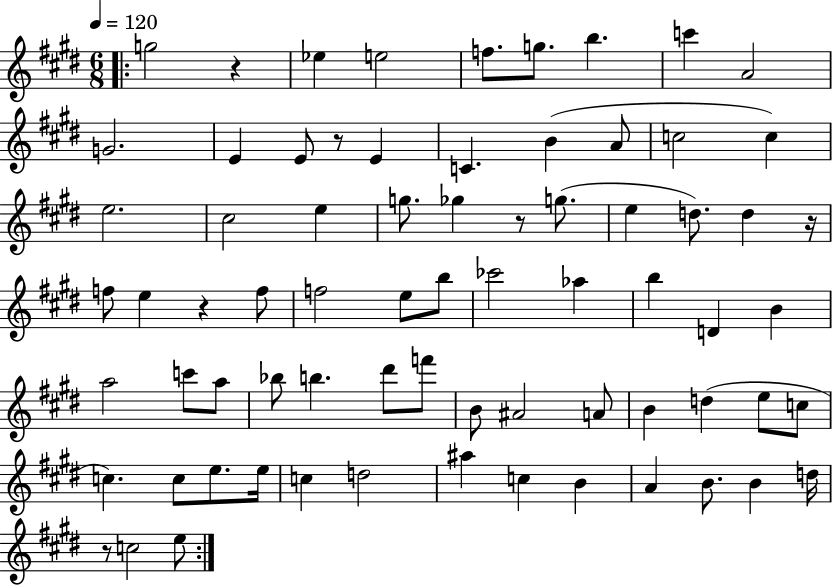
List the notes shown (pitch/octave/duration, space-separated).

G5/h R/q Eb5/q E5/h F5/e. G5/e. B5/q. C6/q A4/h G4/h. E4/q E4/e R/e E4/q C4/q. B4/q A4/e C5/h C5/q E5/h. C#5/h E5/q G5/e. Gb5/q R/e G5/e. E5/q D5/e. D5/q R/s F5/e E5/q R/q F5/e F5/h E5/e B5/e Cb6/h Ab5/q B5/q D4/q B4/q A5/h C6/e A5/e Bb5/e B5/q. D#6/e F6/e B4/e A#4/h A4/e B4/q D5/q E5/e C5/e C5/q. C5/e E5/e. E5/s C5/q D5/h A#5/q C5/q B4/q A4/q B4/e. B4/q D5/s R/e C5/h E5/e